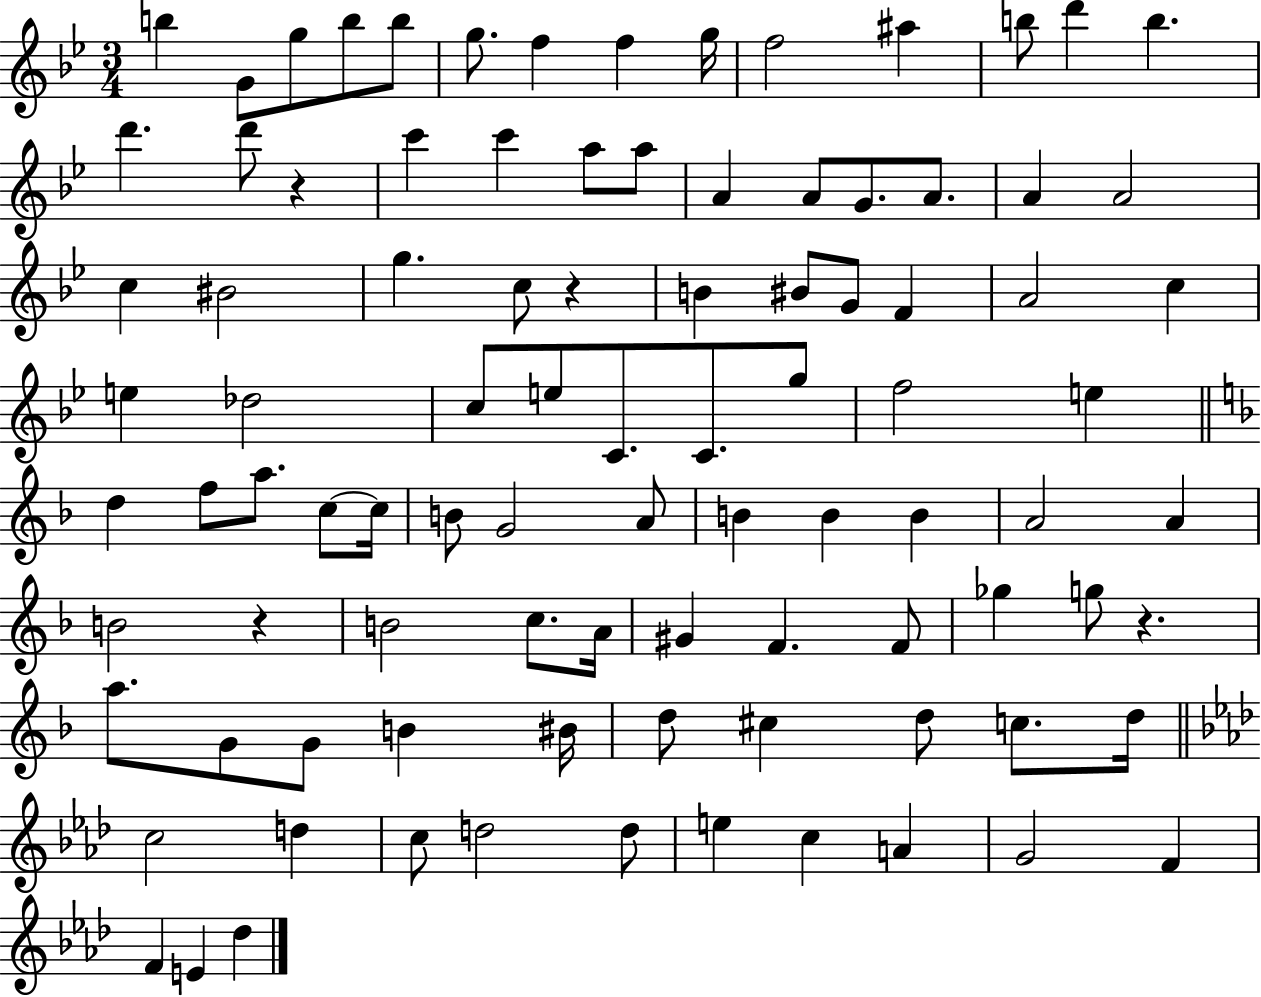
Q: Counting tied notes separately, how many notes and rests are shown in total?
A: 94